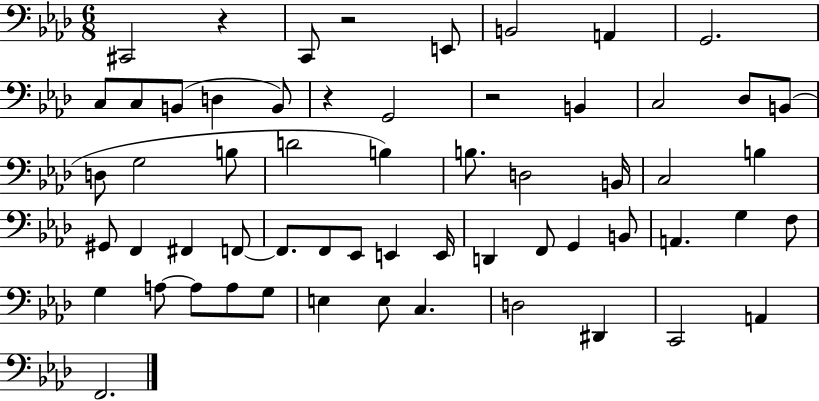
C#2/h R/q C2/e R/h E2/e B2/h A2/q G2/h. C3/e C3/e B2/e D3/q B2/e R/q G2/h R/h B2/q C3/h Db3/e B2/e D3/e G3/h B3/e D4/h B3/q B3/e. D3/h B2/s C3/h B3/q G#2/e F2/q F#2/q F2/e F2/e. F2/e Eb2/e E2/q E2/s D2/q F2/e G2/q B2/e A2/q. G3/q F3/e G3/q A3/e A3/e A3/e G3/e E3/q E3/e C3/q. D3/h D#2/q C2/h A2/q F2/h.